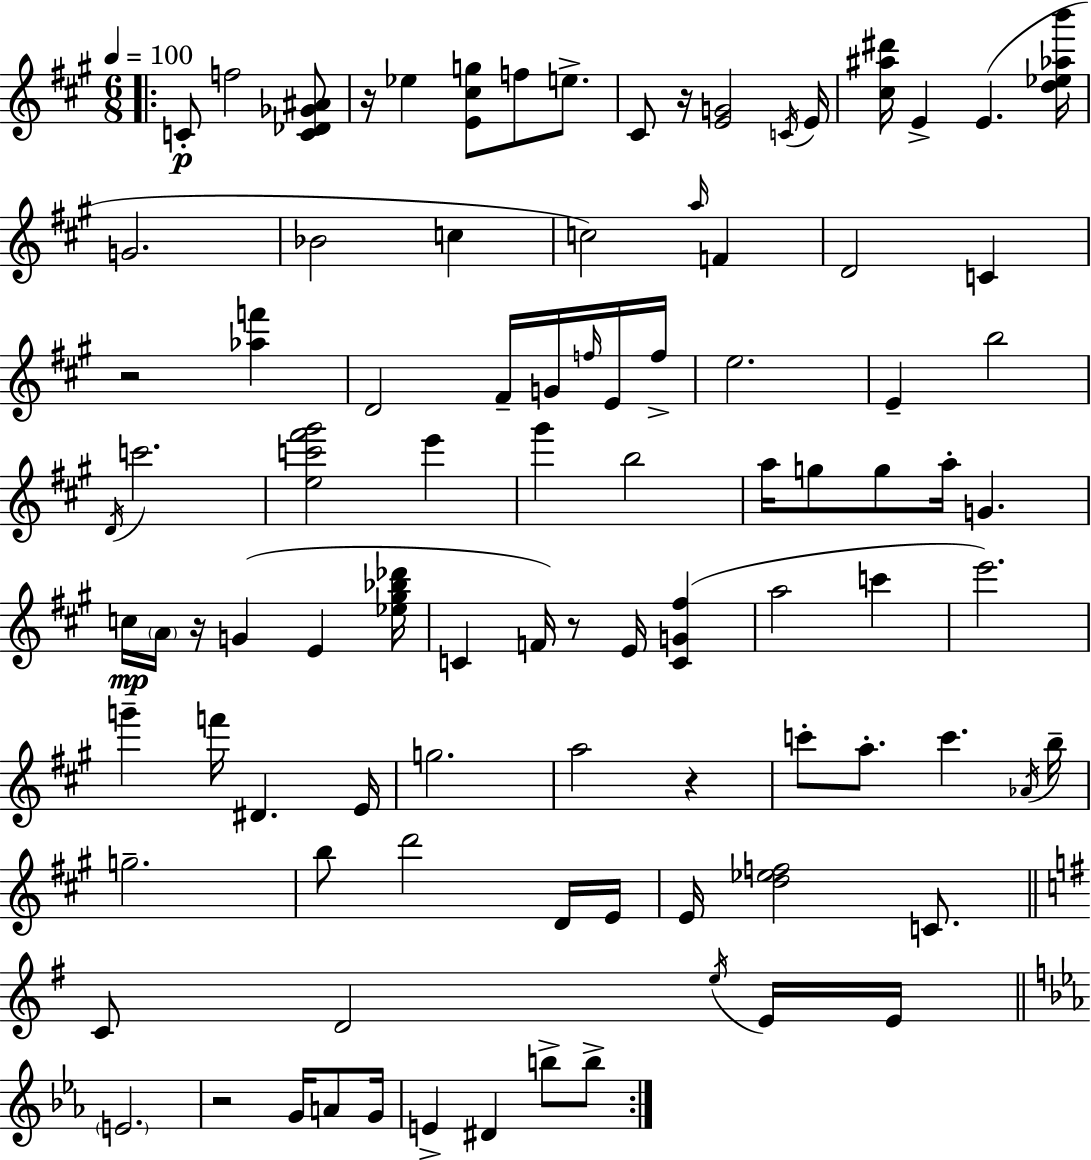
{
  \clef treble
  \numericTimeSignature
  \time 6/8
  \key a \major
  \tempo 4 = 100
  \repeat volta 2 { \bar ".|:" c'8-.\p f''2 <c' des' ges' ais'>8 | r16 ees''4 <e' cis'' g''>8 f''8 e''8.-> | cis'8 r16 <e' g'>2 \acciaccatura { c'16 } e'16 | <cis'' ais'' dis'''>16 e'4-> e'4.( <d'' ees'' aes'' b'''>16 | \break g'2. | bes'2 c''4 | c''2) \grace { a''16 } f'4 | d'2 c'4 | \break r2 <aes'' f'''>4 | d'2 fis'16-- g'16 \grace { f''16 } e'16 f''16-> | e''2. | e'4-- b''2 | \break \acciaccatura { d'16 } c'''2. | <e'' c''' fis''' gis'''>2 e'''4 | gis'''4 b''2 | a''16 g''8 g''8 a''16-. g'4. | \break c''16\mp \parenthesize a'16 r16 g'4( e'4 <ees'' gis'' bes'' des'''>16 | c'4 f'16) r8 e'16 <c' g' fis''>4( | a''2 c'''4 | e'''2.) | \break g'''4-- f'''16 dis'4. e'16 | g''2. | a''2 r4 | c'''8-. a''8.-. c'''4. \acciaccatura { aes'16 } b''16-- | \break g''2.-- | b''8 d'''2 d'16 e'16 | e'16 <d'' ees'' f''>2 c'8. | \bar "||" \break \key g \major c'8 d'2 \acciaccatura { e''16 } e'16 e'16 | \bar "||" \break \key ees \major \parenthesize e'2. | r2 g'16 a'8 g'16 | e'4-> dis'4 b''8-> b''8-> | }
}